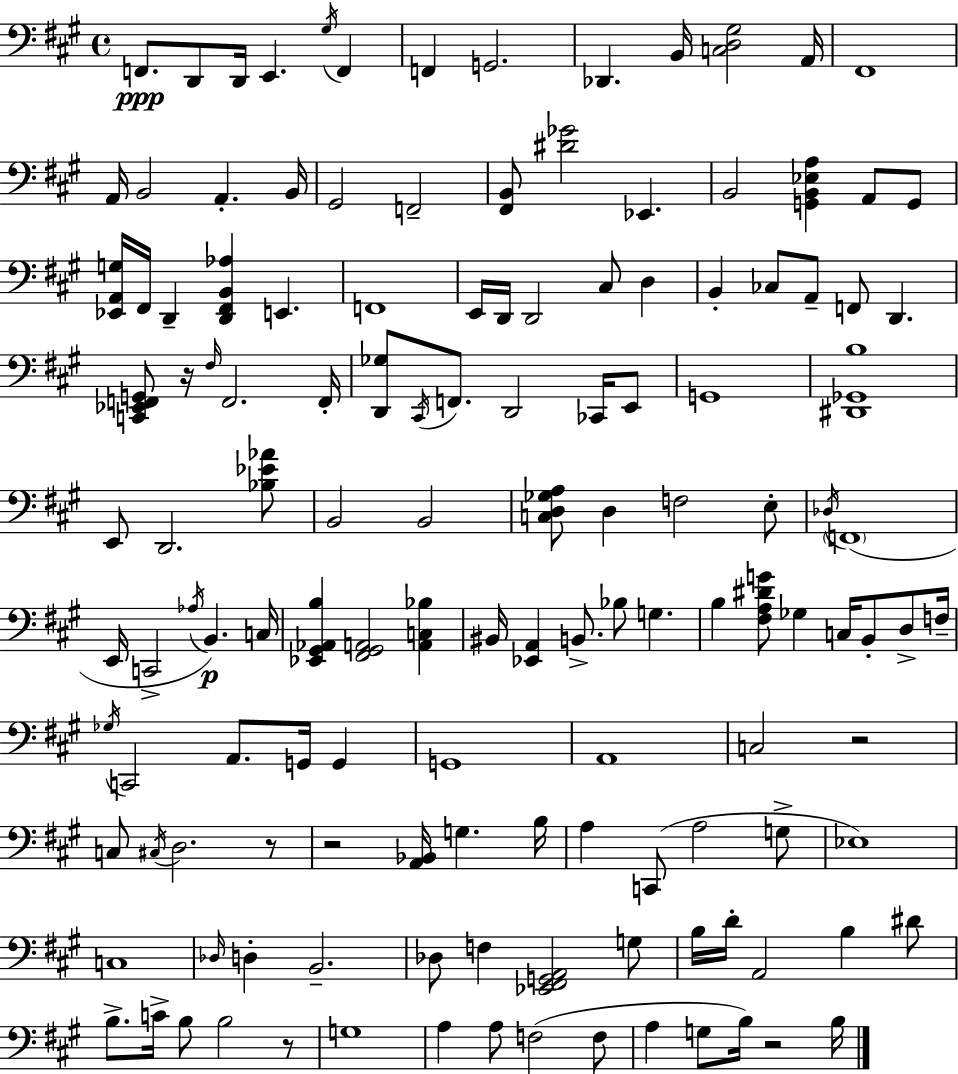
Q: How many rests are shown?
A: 6